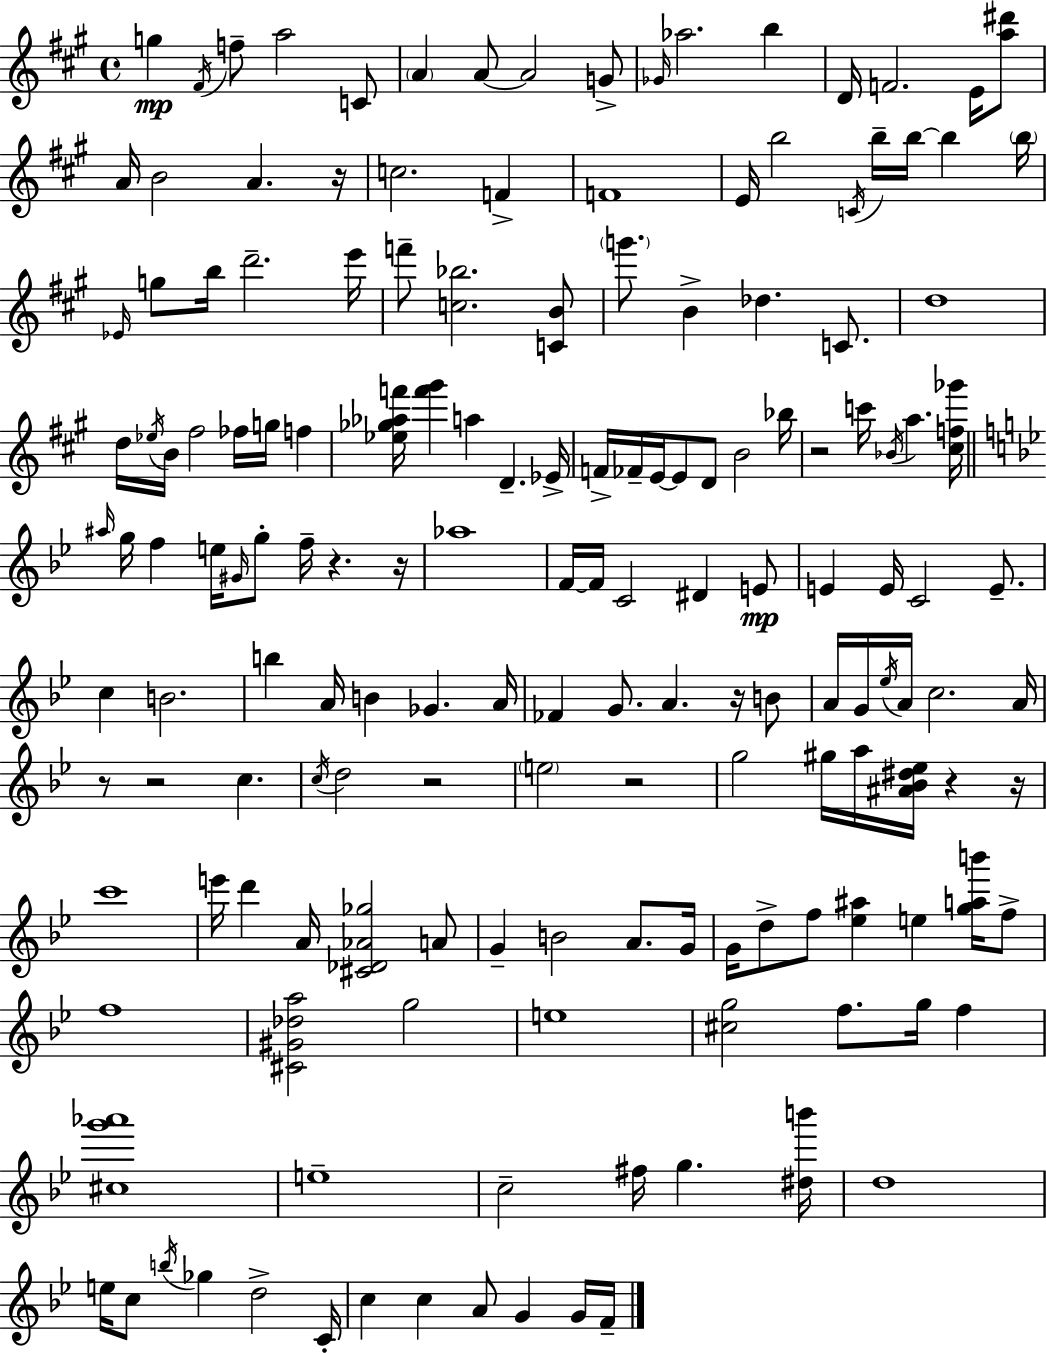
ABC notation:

X:1
T:
M:C
L:1/8
K:A
!mp!=g2 {/F/2} !tenuto!=f a4 =C | A2 A- A4 !accent!=G | {_G/2} _a6 b2 | D/2 =F6 E/2 [a^d'] |
A/2 B4 A3 z/2 | =c6 !accent!=F2 | =F8 | E/2 b4 {/=C/2} !tenuto!b/2 b/2- b2 b/2 |
{_E/2} =g b/2 !tenuto!d'6 =e'/2 | !tenuto!=f' [=c_b]6 [=C=B] | =g'3/2 !accent!B2 _d3 =C3/2 | d8 |
d/2 {/_e/2} B/2 f4 _f/2 =g/2 =f2 | [_e_g_a=f']/2 [=f'^g']2 =a2 !tenuto!D3 !accent!_E/2 | !accent!=F/2 !tenuto!_F/2 E/2- E D B4 _b/2 | z4 =c'/2 {/_B/2} a3 [^c=f_g']/2 ||
K:Bb
{^a/2} g/2 f2 =e/2 {^G/2} .=g !tenuto!f/2 z3 z/2 | _a8 | F/2- F/2 C4 ^D2 !mp!=E | =E2 =E/2 C4 !tenuto!=E3/2 |
c2 =B6 | =b2 A/2 =B2 _G3 A/2 | _F2 G3/2 A3 z/2 =B | A/2 G/2 {/e/2} A/2 c6 A/2 |
z z4 c3 | {/c/2} d4 z4 | =e4 z4 | g4 ^g/2 a/2 [^AB^de]/2 z2 z/2 |
c'8 | =e'/2 d'2 A/2 [^C_D_A_g]4 =A | !tenuto!G2 =B4 A3/2 G/2 | G/2 !accent!d f [e^a]2 =e2 [g=a=b']/2 !accent!f |
f8 | [^C^G_da]4 =g4 | =e8 | [^cg]4 f3/2 g/2 f2 |
[^cg'_a']8 | !tenuto!=e8 | !tenuto!c4 ^f/2 g3 [^d=b']/2 | d8 |
=e/2 c {/=b/2} _g2 !accent!d4 .C/2 | c2 c2 A G2 G/2 !tenuto!F/2 |]